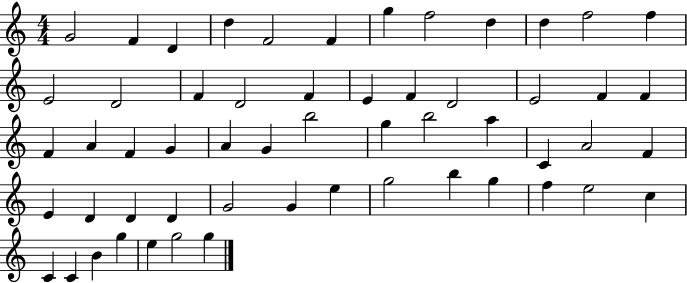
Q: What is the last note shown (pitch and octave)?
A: G5